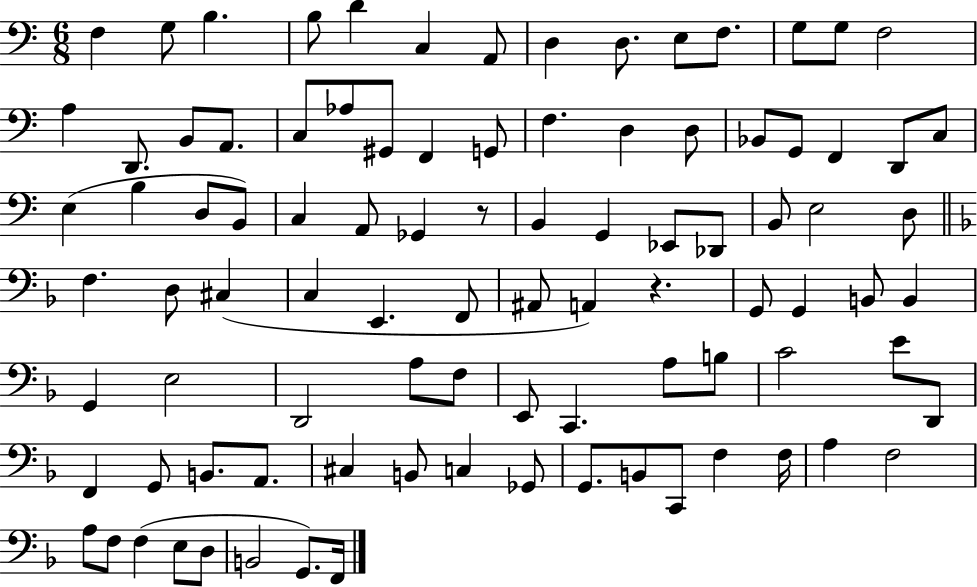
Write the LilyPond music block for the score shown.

{
  \clef bass
  \numericTimeSignature
  \time 6/8
  \key c \major
  f4 g8 b4. | b8 d'4 c4 a,8 | d4 d8. e8 f8. | g8 g8 f2 | \break a4 d,8. b,8 a,8. | c8 aes8 gis,8 f,4 g,8 | f4. d4 d8 | bes,8 g,8 f,4 d,8 c8 | \break e4( b4 d8 b,8) | c4 a,8 ges,4 r8 | b,4 g,4 ees,8 des,8 | b,8 e2 d8 | \break \bar "||" \break \key f \major f4. d8 cis4( | c4 e,4. f,8 | ais,8 a,4) r4. | g,8 g,4 b,8 b,4 | \break g,4 e2 | d,2 a8 f8 | e,8 c,4. a8 b8 | c'2 e'8 d,8 | \break f,4 g,8 b,8. a,8. | cis4 b,8 c4 ges,8 | g,8. b,8 c,8 f4 f16 | a4 f2 | \break a8 f8 f4( e8 d8 | b,2 g,8.) f,16 | \bar "|."
}